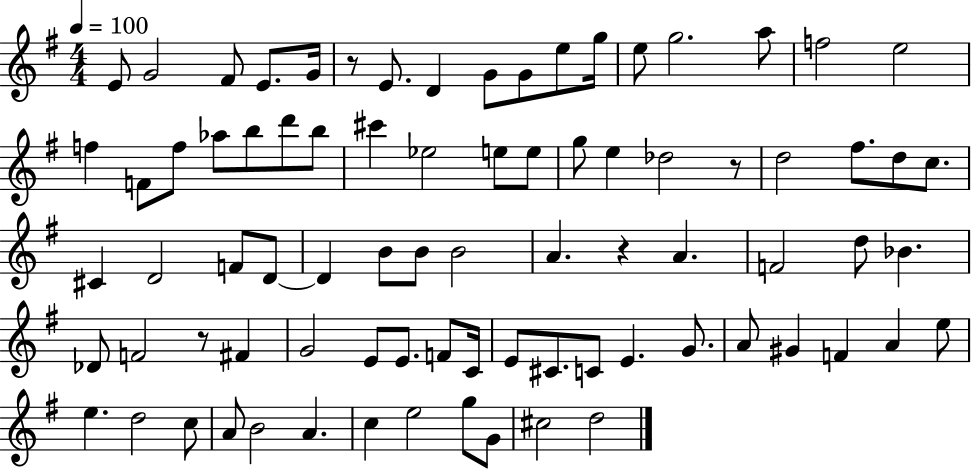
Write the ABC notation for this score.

X:1
T:
M:4/4
L:1/8
Q:1/4=100
K:G
E G4 F E3/2 G/2 | z E3/2 D2 G G e g/2 | e g6 a | =f4 e4 |
=f2 =F =f _a b d' b | ^c'2 _e4 =e =e | g e2 _d4 z | d4 f3/2 d c3/2 |
^C2 D4 =F D- | D2 B B B4 | A3 z2 A3 | =F4 d _B3 |
_D =F4 z ^F2 | G4 E E3/2 =F C/2 | E ^C3/2 =C E3 G3/2 | A ^G2 =F2 A2 e |
e3 d4 c | A B4 A3 | c2 e4 g G | ^c4 d4 |]